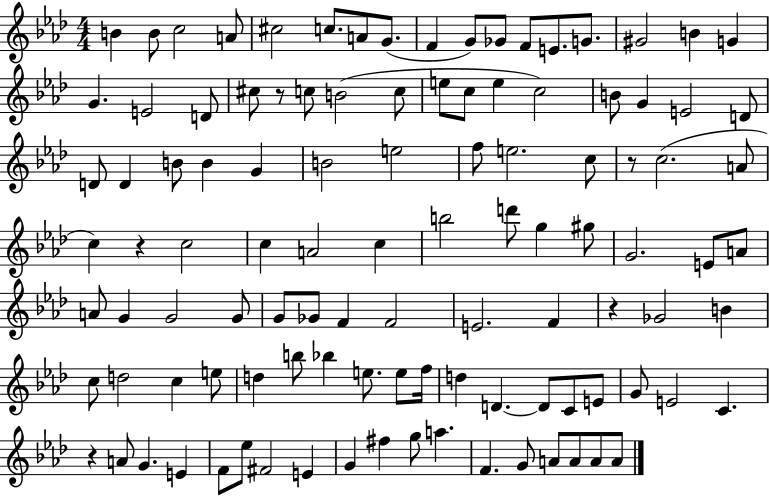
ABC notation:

X:1
T:
M:4/4
L:1/8
K:Ab
=B2 =B c4 =A | ^c4 =c3/2 =A (G3/2 | F2 G) _G F =E3/2 =G3/2 | ^G4 =B2 =G2 |
G3 =E4 =D | ^c z =c (=B4 =c | =e c =e2 c4) | =B G2 =E4 =D |
=D =D2 =B =B2 G2 | =B4 =e4 | f =e6 c | z (c6 =A |
c2) z2 c4 | c2 =A4 c2 | =b4 =d' g2 ^g | G6 =E =A |
=A G2 G4 G | G _G F2 F4 | =E6 F2 | z2 _G4 =B2 |
c =d4 c2 =e | =d2 =b _b2 =e3/2 =e f/2 | =d2 =D3- =D C =E | G =E4 C3 |
z2 =A G3 =E2 | F e ^F4 =E2 | G2 ^f2 g =a3 | F3 G =A =A =A =A |]